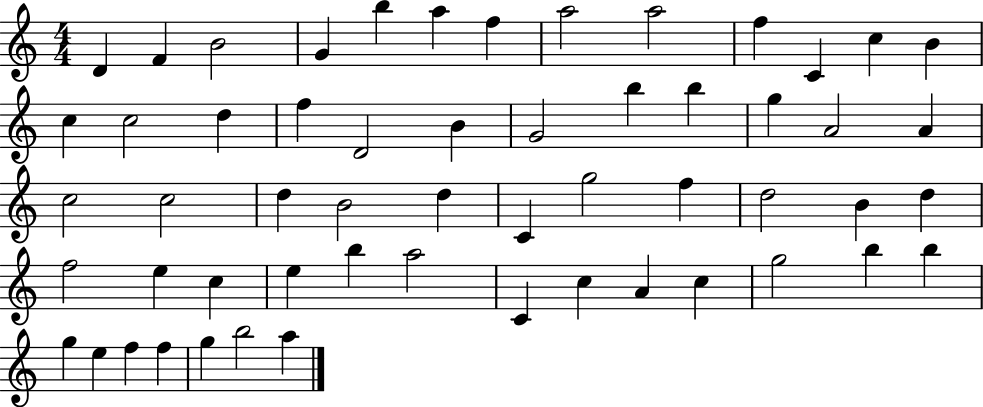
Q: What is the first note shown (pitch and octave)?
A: D4